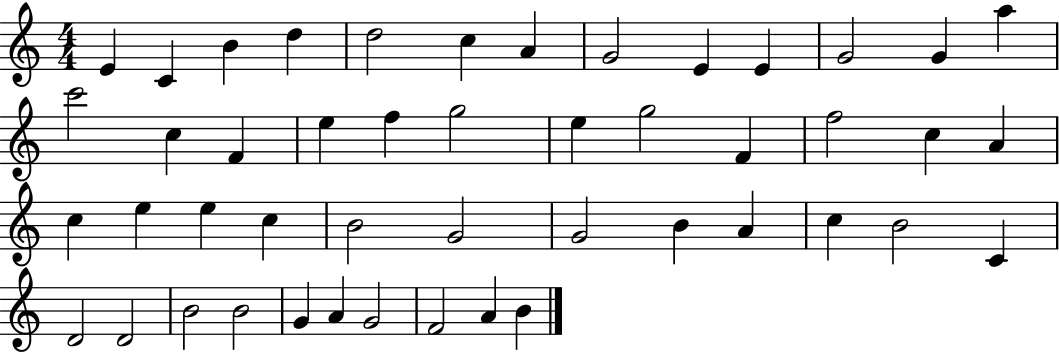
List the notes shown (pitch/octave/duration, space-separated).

E4/q C4/q B4/q D5/q D5/h C5/q A4/q G4/h E4/q E4/q G4/h G4/q A5/q C6/h C5/q F4/q E5/q F5/q G5/h E5/q G5/h F4/q F5/h C5/q A4/q C5/q E5/q E5/q C5/q B4/h G4/h G4/h B4/q A4/q C5/q B4/h C4/q D4/h D4/h B4/h B4/h G4/q A4/q G4/h F4/h A4/q B4/q